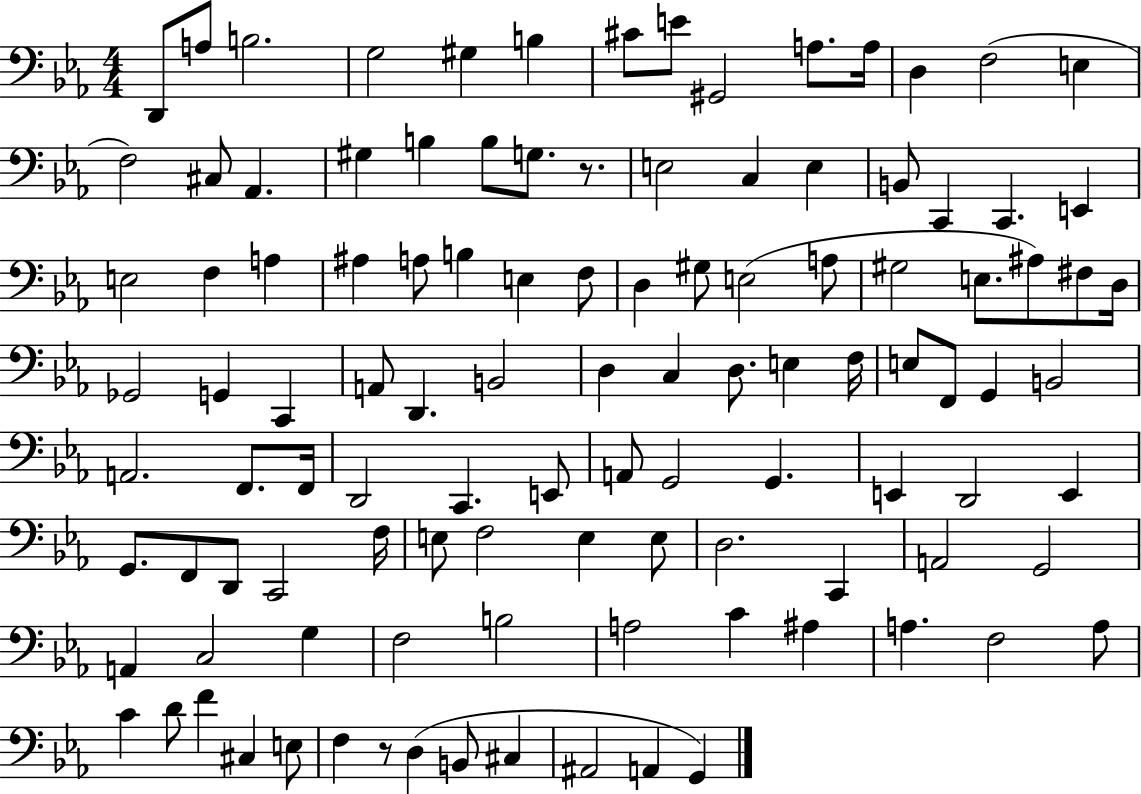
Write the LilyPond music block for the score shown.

{
  \clef bass
  \numericTimeSignature
  \time 4/4
  \key ees \major
  d,8 a8 b2. | g2 gis4 b4 | cis'8 e'8 gis,2 a8. a16 | d4 f2( e4 | \break f2) cis8 aes,4. | gis4 b4 b8 g8. r8. | e2 c4 e4 | b,8 c,4 c,4. e,4 | \break e2 f4 a4 | ais4 a8 b4 e4 f8 | d4 gis8 e2( a8 | gis2 e8. ais8) fis8 d16 | \break ges,2 g,4 c,4 | a,8 d,4. b,2 | d4 c4 d8. e4 f16 | e8 f,8 g,4 b,2 | \break a,2. f,8. f,16 | d,2 c,4. e,8 | a,8 g,2 g,4. | e,4 d,2 e,4 | \break g,8. f,8 d,8 c,2 f16 | e8 f2 e4 e8 | d2. c,4 | a,2 g,2 | \break a,4 c2 g4 | f2 b2 | a2 c'4 ais4 | a4. f2 a8 | \break c'4 d'8 f'4 cis4 e8 | f4 r8 d4( b,8 cis4 | ais,2 a,4 g,4) | \bar "|."
}